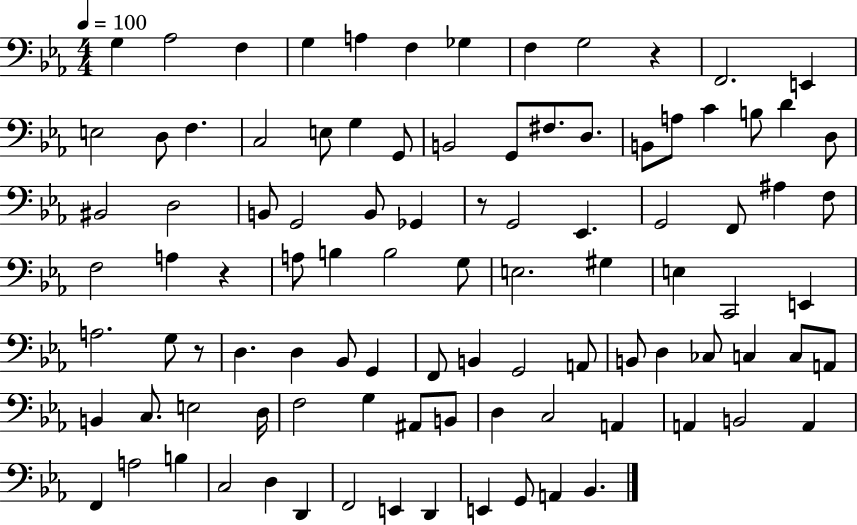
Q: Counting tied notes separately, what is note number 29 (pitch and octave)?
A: B#2